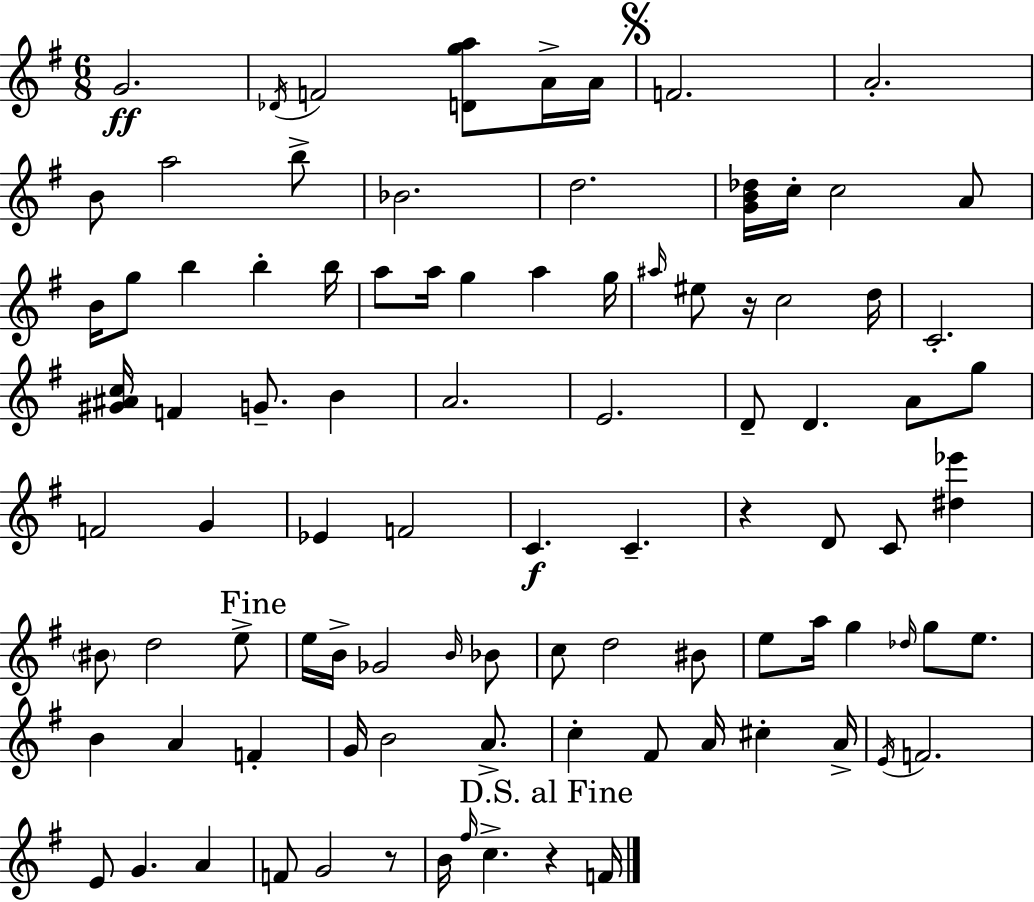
G4/h. {Db4/s} F4/h [D4,G5,A5]/e A4/s A4/s F4/h. A4/h. B4/e A5/h B5/e Bb4/h. D5/h. [G4,B4,Db5]/s C5/s C5/h A4/e B4/s G5/e B5/q B5/q B5/s A5/e A5/s G5/q A5/q G5/s {A#5/s} E#5/e R/s C5/h D5/s C4/h. [G#4,A#4,C5]/s F4/q G4/e. B4/q A4/h. E4/h. D4/e D4/q. A4/e G5/e F4/h G4/q Eb4/q F4/h C4/q. C4/q. R/q D4/e C4/e [D#5,Eb6]/q B#4/e D5/h E5/e E5/s B4/s Gb4/h {B4/s} Bb4/e C5/e D5/h B#4/e E5/e A5/s G5/q {Db5/s} G5/e E5/e. B4/q A4/q F4/q G4/s B4/h A4/e. C5/q F#4/e A4/s C#5/q A4/s {E4/s} F4/h. E4/e G4/q. A4/q F4/e G4/h R/e B4/s {F#5/s} C5/q. R/q F4/s